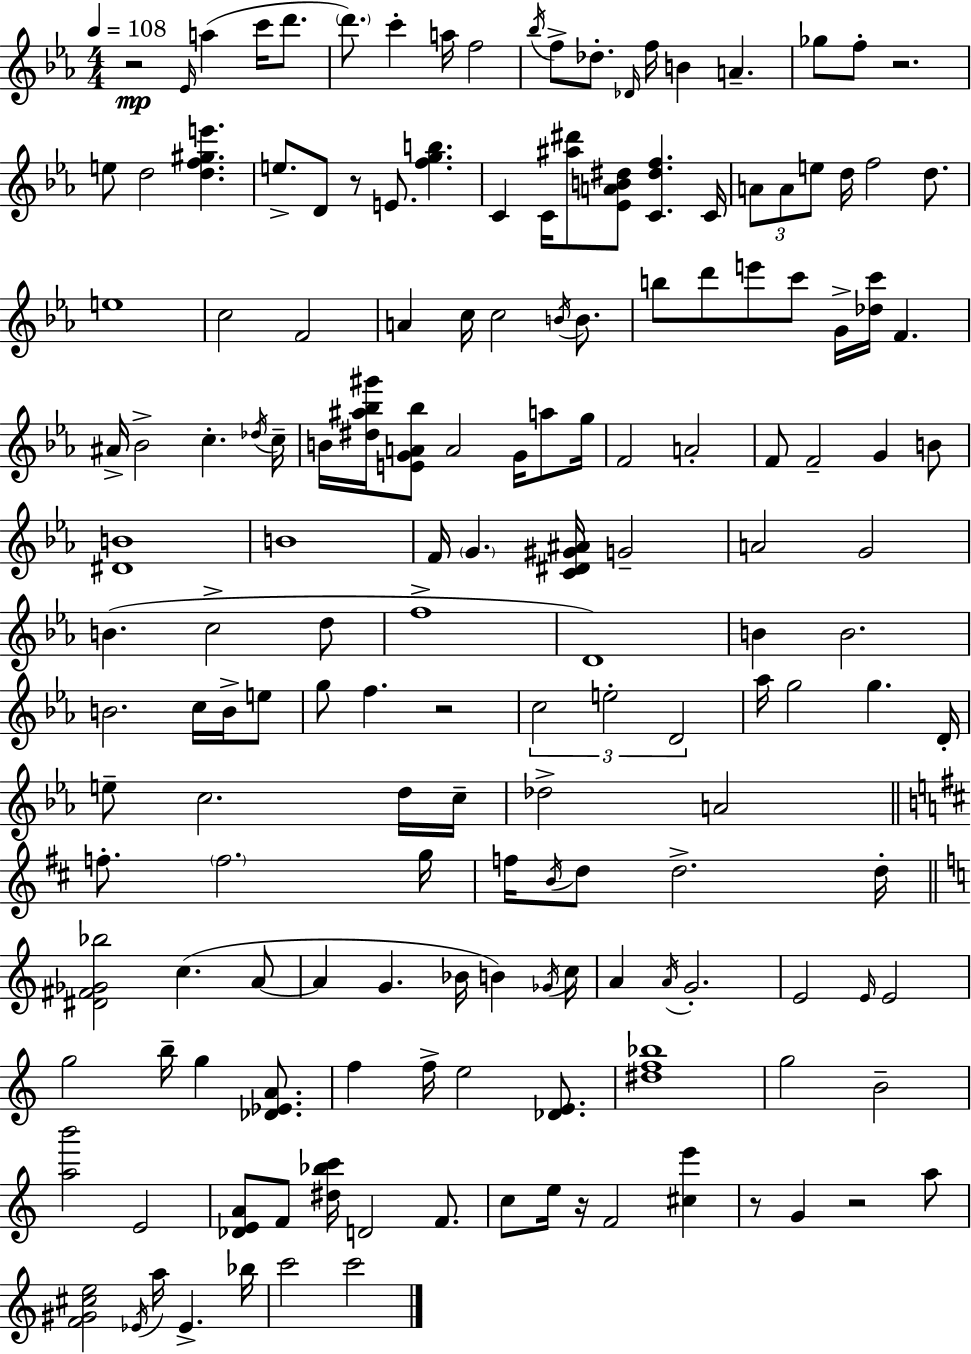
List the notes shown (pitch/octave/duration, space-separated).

R/h {Eb4/s} A5/q C6/s D6/e. D6/e. C6/q A5/s F5/h {Bb5/s} F5/e Db5/e. {Db4/s} F5/s B4/q A4/q. Gb5/e F5/e R/h. E5/e D5/h [D5,F5,G#5,E6]/q. E5/e. D4/e R/e E4/e. [F5,G5,B5]/q. C4/q C4/s [A#5,D#6]/e [Eb4,A4,B4,D#5]/e [C4,D#5,F5]/q. C4/s 3(A4/e A4/e E5/e) D5/s F5/h D5/e. E5/w C5/h F4/h A4/q C5/s C5/h {B4/s} B4/e. B5/e D6/e E6/e C6/e G4/s [Db5,C6]/s F4/q. A#4/s Bb4/h C5/q. {Db5/s} C5/s B4/s [D#5,A#5,Bb5,G#6]/s [E4,G4,A4,Bb5]/e A4/h G4/s A5/e G5/s F4/h A4/h F4/e F4/h G4/q B4/e [D#4,B4]/w B4/w F4/s G4/q. [C4,D#4,G#4,A#4]/s G4/h A4/h G4/h B4/q. C5/h D5/e F5/w D4/w B4/q B4/h. B4/h. C5/s B4/s E5/e G5/e F5/q. R/h 3(C5/h E5/h D4/h) Ab5/s G5/h G5/q. D4/s E5/e C5/h. D5/s C5/s Db5/h A4/h F5/e. F5/h. G5/s F5/s {B4/s} D5/e D5/h. D5/s [D#4,F#4,Gb4,Bb5]/h C5/q. A4/e A4/q G4/q. Bb4/s B4/q {Gb4/s} C5/s A4/q {A4/s} G4/h. E4/h {E4/s} E4/h G5/h B5/s G5/q [Db4,Eb4,A4]/e. F5/q F5/s E5/h [Db4,E4]/e. [D#5,F5,Bb5]/w G5/h B4/h [A5,B6]/h E4/h [Db4,E4,A4]/e F4/e [D#5,Bb5,C6]/s D4/h F4/e. C5/e E5/s R/s F4/h [C#5,E6]/q R/e G4/q R/h A5/e [F4,G#4,C#5,E5]/h {Eb4/s} A5/s Eb4/q. Bb5/s C6/h C6/h